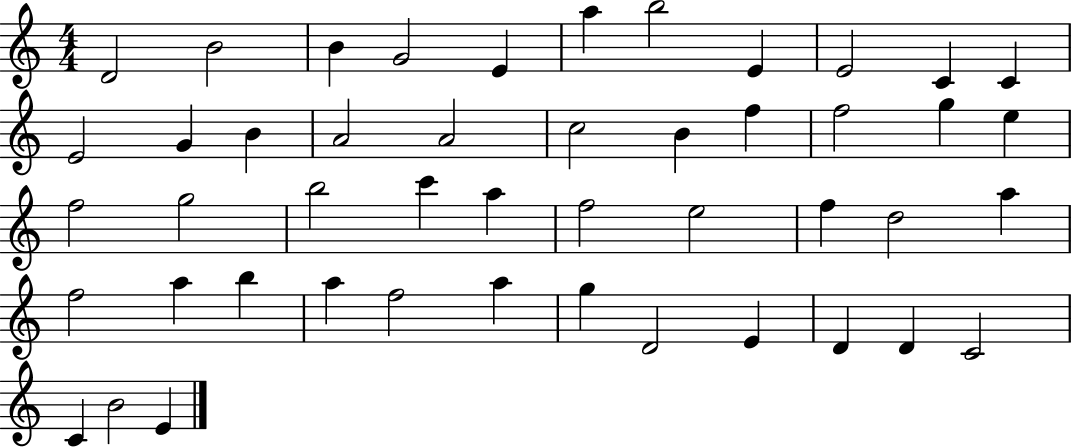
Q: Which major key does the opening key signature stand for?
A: C major